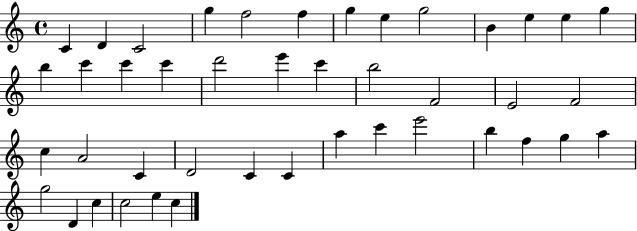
X:1
T:
M:C
L:1/8
K:C
C2 D2 C4 | g2 f4 f2 | g2 e2 g4 | B2 e2 e2 g2 |
b2 c'2 c'2 c'2 | d'4 e'2 c'2 | b4 F4 | E4 F4 |
c2 A4 C2 | D4 C2 C2 | a2 c'2 e'4 | b2 f2 g2 a2 |
g4 D2 c2 | c4 e2 c2 |]